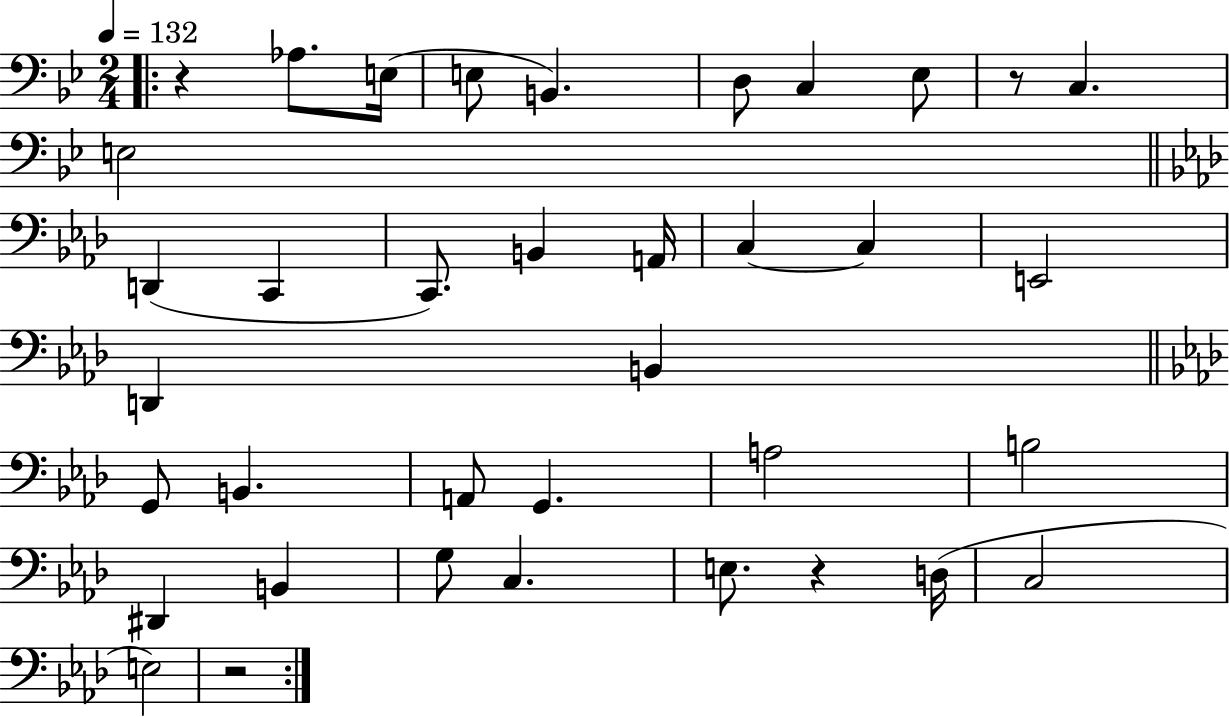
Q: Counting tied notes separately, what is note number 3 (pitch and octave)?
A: E3